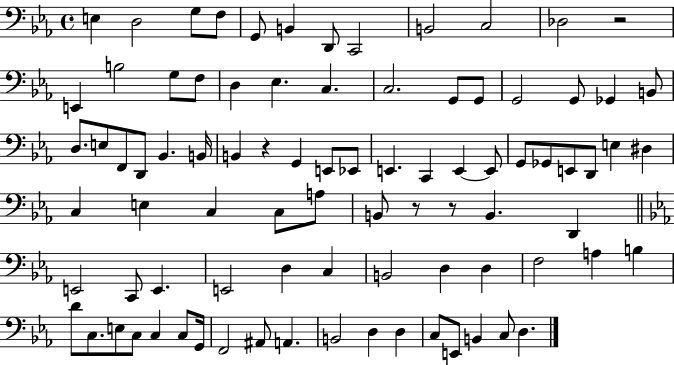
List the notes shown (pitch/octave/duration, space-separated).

E3/q D3/h G3/e F3/e G2/e B2/q D2/e C2/h B2/h C3/h Db3/h R/h E2/q B3/h G3/e F3/e D3/q Eb3/q. C3/q. C3/h. G2/e G2/e G2/h G2/e Gb2/q B2/e D3/e. E3/e F2/e D2/e Bb2/q. B2/s B2/q R/q G2/q E2/e Eb2/e E2/q. C2/q E2/q E2/e G2/e Gb2/e E2/e D2/e E3/q D#3/q C3/q E3/q C3/q C3/e A3/e B2/e R/e R/e B2/q. D2/q E2/h C2/e E2/q. E2/h D3/q C3/q B2/h D3/q D3/q F3/h A3/q B3/q D4/e C3/e. E3/e C3/e C3/q C3/e G2/s F2/h A#2/e A2/q. B2/h D3/q D3/q C3/e E2/e B2/q C3/e D3/q.